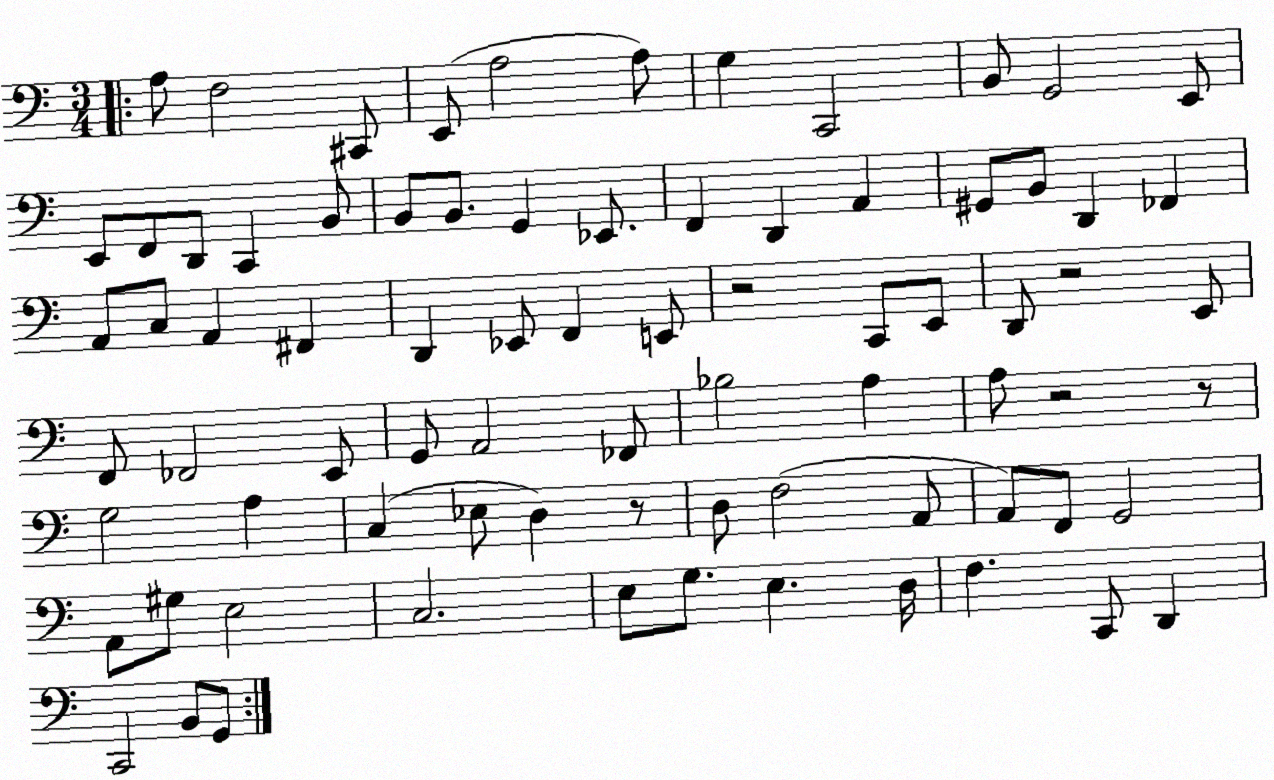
X:1
T:
M:3/4
L:1/8
K:C clef=bass
|: A, F,4 ^C,, | (E,, A,4 A,) | G,2 C,,4 | B,, G,,4 E,, |
E,, F,, D,, C,,2 B,, | B,, B,,3/2 G,,2 _E,,3/2 | F,,2 D,,2 A,,2 | ^G,, B,, D,,2 _F,,2 |
A,, C, A,,2 ^F,,2 | D,,2 _E,, F,,2 =E,, | z4 C,, E,, | D,, z4 E,, |
F,, _F,,4 E,, | G,, A,,4 _F,, | _B,4 A,2 | A, z4 z |
G,4 A,2 | (C,2 _E, D,2) z | D, (F,4 A,, | A,,) F,, G,,4 |
A,, ^G, E,4 | C,6 | E, G,3/2 E,3 D,/2 | F,3 C,, D,,2 |
C,,4 B,, G,, :|